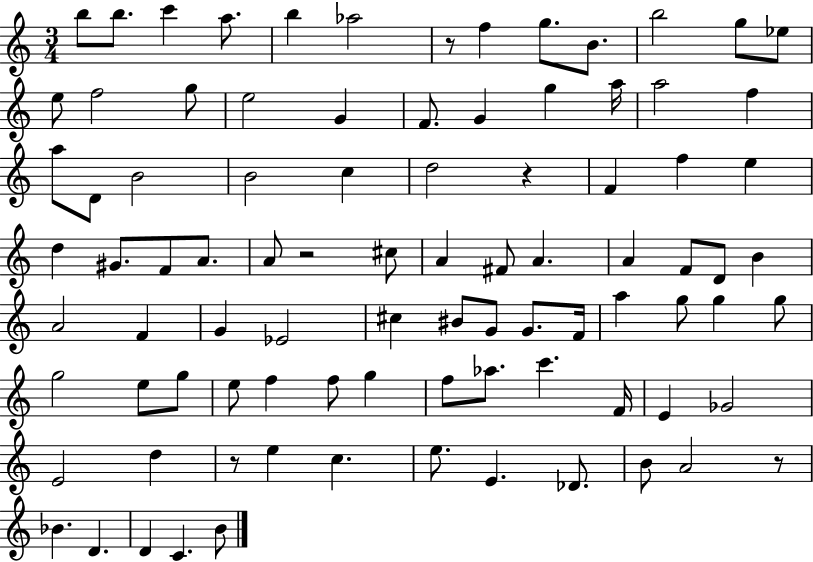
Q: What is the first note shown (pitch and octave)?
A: B5